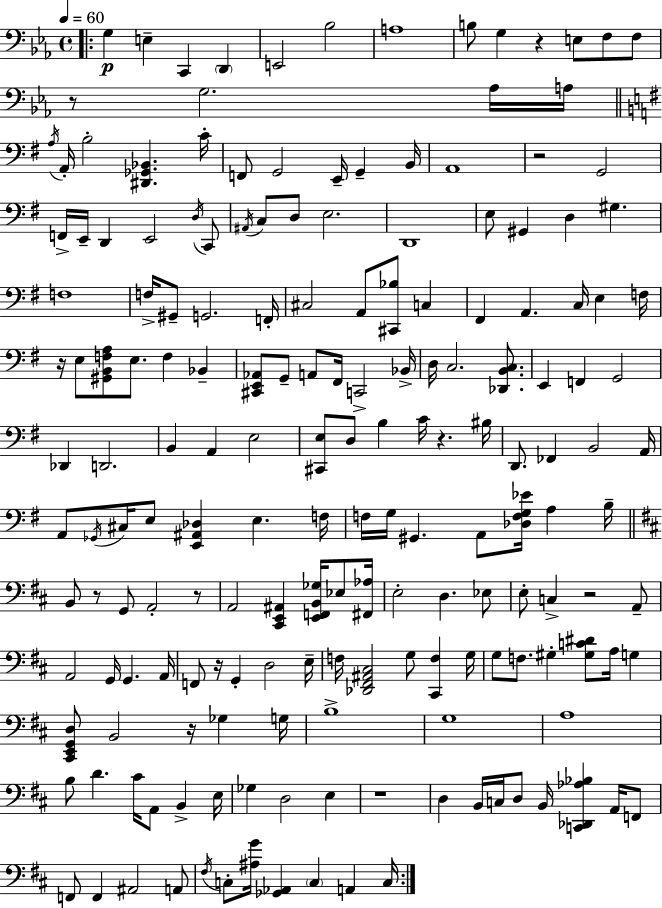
X:1
T:
M:C
L:1/8
Q:1/4=60
K:Cm clef=bass
|: !p!G,2 !tenuto!=E,2 C,,2 D,,2 | =E,,4 B,4 | =A,8 | =B, G,2 z2 =E, F, F, |
z G,6 A,/2 =A,/2 ||
K:Em clef=bass
{/A,/2} .A,,/2 .B,4 [^D,,_G,,_B,,]3 .C/2 | =F,, G,,4 !tenuto!E,,/2 !tenuto!G,,2 B,,/2 | A,,8 | z4 G,,4 |
!accent!=F,,/2 !tenuto!E,,/2 D,,2 E,,4 {/D,/2} C,, | {/^A,,/2} C, D, E,6 | D,,8 | E, ^G,,2 D,2 ^G,3 |
=F,8 | !accent!=F,/2 !tenuto!^G,, =G,,6 .=F,,/2 | ^C,4 A,, [^C,,_B,] =C,2 | F,,2 A,,3 C,/2 E,2 =F,/2 |
z/2 E, [^G,,B,,=F,A,] E,3/2 =F,2 !tenuto!_B,,2 | [^C,,E,,_A,,] !tenuto!G,, =A,, F,,/2 !accent!=C,,4 !accent!_B,,/2 | D,/2 C,6 [_D,,B,,C,]3/2 | E,,2 =F,,2 G,,4 |
_D,,2 =D,,6 | B,,2 A,,2 E,4 | [^C,,E,] D, B,2 =C/2 z3 ^B,/2 | D,,3/2 _F,,2 B,,4 A,,/2 |
A,, {/_G,,/2} ^C,/2 E, [E,,^A,,_D,]2 E,3 =F,/2 | =F,/2 G,/2 ^G,,3 A,, [_D,=F,=G,_E]/2 A,2 !tenuto!B,/2 ||
K:D clef=bass
B,, z G,, .A,,4 z | A,,4 [C,,E,,^A,,]2 [E,,=F,,B,,_G,]/2 _E, [^F,,_A,]/2 | .E,4 D,3 _E, | .E, !accent!=C,2 z4 !tenuto!A,, |
A,,4 G,,/2 G,,3 A,,/2 | =F,, z/2 .G,,2 D,4 !tenuto!E,/2 | =F,/2 [_D,,^F,,^A,,C,]4 G, [C,,=F,]2 G,/2 | G, =F,3/2 .^G,2 [^G,=C^D] A,/2 =G,2 |
[C,,E,,G,,D,] B,,4 z/2 _G,2 =G,/2 | !accent!B,8 | G,8 | A,8 |
B, D3 C/2 A,, !accent!B,,2 E,/2 | _G,2 D,4 E,2 | z8 | D,2 B,,/2 =C,/2 D, B,,/2 [=C,,_D,,_A,_B,]2 =A,,/2 =F,, |
=F,, =F,,2 ^A,,4 =A,, | {/F,/2} .=C, [^A,G]/2 [_G,,_A,,]2 =C,2 =A,,2 =C,/2 :|